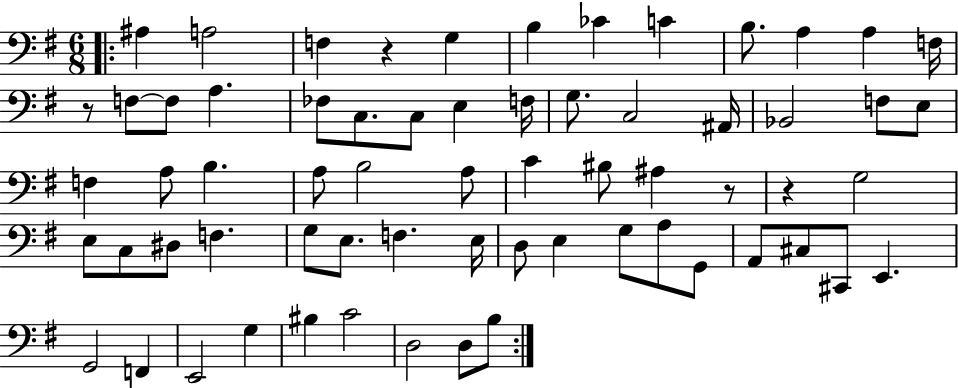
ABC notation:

X:1
T:
M:6/8
L:1/8
K:G clef=bass
|: ^A,2 =A,4 | =F,2 z2 G,2 | B,2 _C2 =C2 | B,3/2 A,2 A,2 =F,/2 |
z =F,- =F, A,3 | _F, C,3/2 C, E,2 =F,/2 | G,3/2 C,4 ^A,,/2 | _B,,4 =F, E, |
=F,2 A, B,3 | A, B,4 A, | C2 ^B, ^A,2 z | z2 G,4 |
E, C, ^D, =F,3 | G, E,3/2 =F,3 E,/2 | D, E,2 G, A, G,, | A,, ^C, ^C,, E,,3 |
G,,4 =F,,2 | E,,4 G,2 | ^B,2 C4 | D,4 D, B, :|